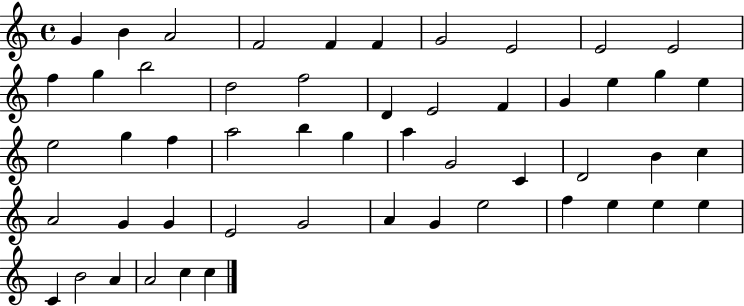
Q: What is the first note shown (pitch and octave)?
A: G4